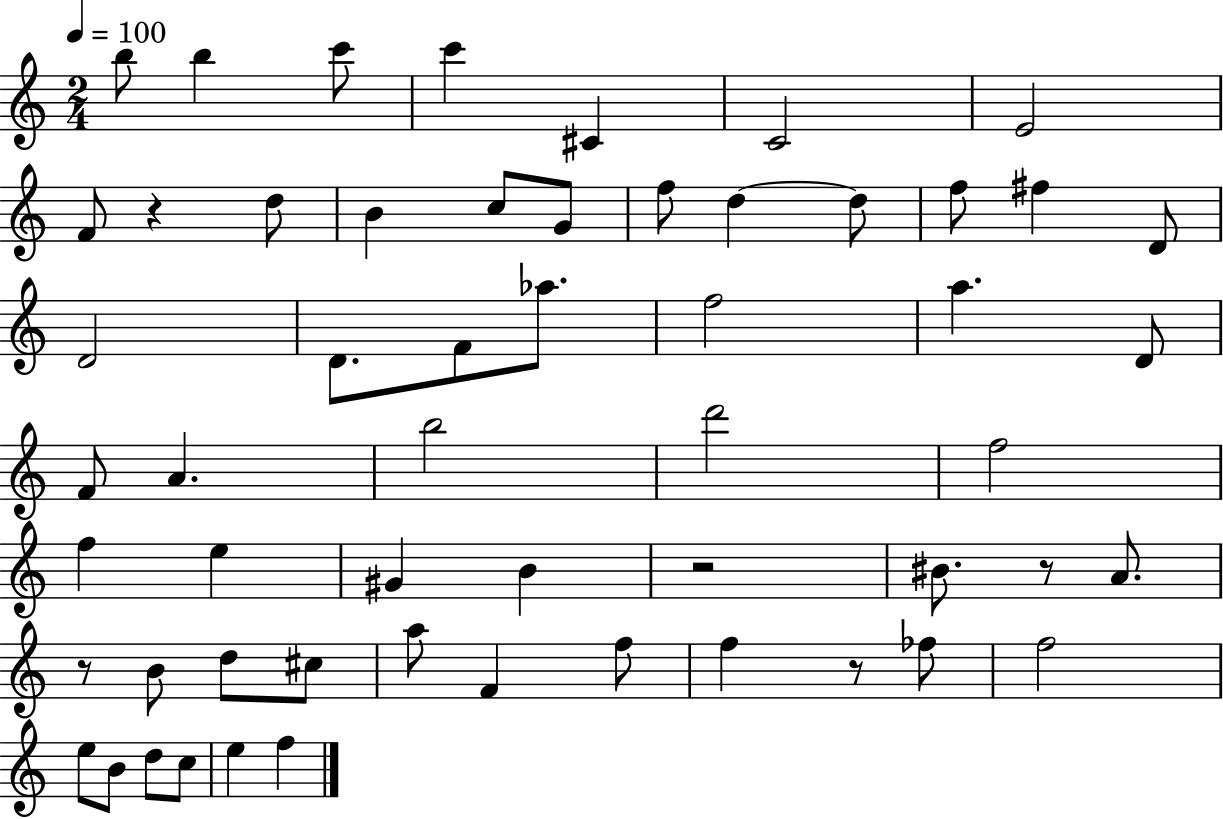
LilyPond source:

{
  \clef treble
  \numericTimeSignature
  \time 2/4
  \key c \major
  \tempo 4 = 100
  b''8 b''4 c'''8 | c'''4 cis'4 | c'2 | e'2 | \break f'8 r4 d''8 | b'4 c''8 g'8 | f''8 d''4~ d''8 | f''8 fis''4 d'8 | \break d'2 | d'8. f'8 aes''8. | f''2 | a''4. d'8 | \break f'8 a'4. | b''2 | d'''2 | f''2 | \break f''4 e''4 | gis'4 b'4 | r2 | bis'8. r8 a'8. | \break r8 b'8 d''8 cis''8 | a''8 f'4 f''8 | f''4 r8 fes''8 | f''2 | \break e''8 b'8 d''8 c''8 | e''4 f''4 | \bar "|."
}